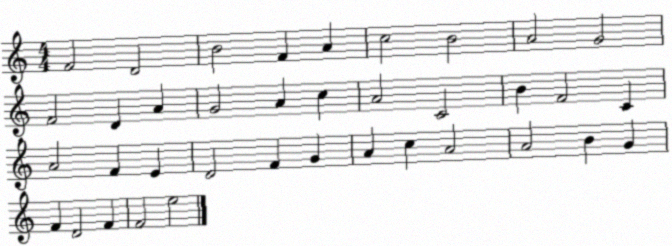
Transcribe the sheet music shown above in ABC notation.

X:1
T:
M:4/4
L:1/8
K:C
F4 D4 | B4 F2 A2 | c4 B4 | A4 G4 |
F4 D2 A2 | G4 A2 c2 | A4 C4 | B2 F4 C2 |
A4 F2 E2 | D4 F2 G2 | A2 c2 A4 | A4 B2 G2 |
F2 D4 F2 | F4 e4 |]